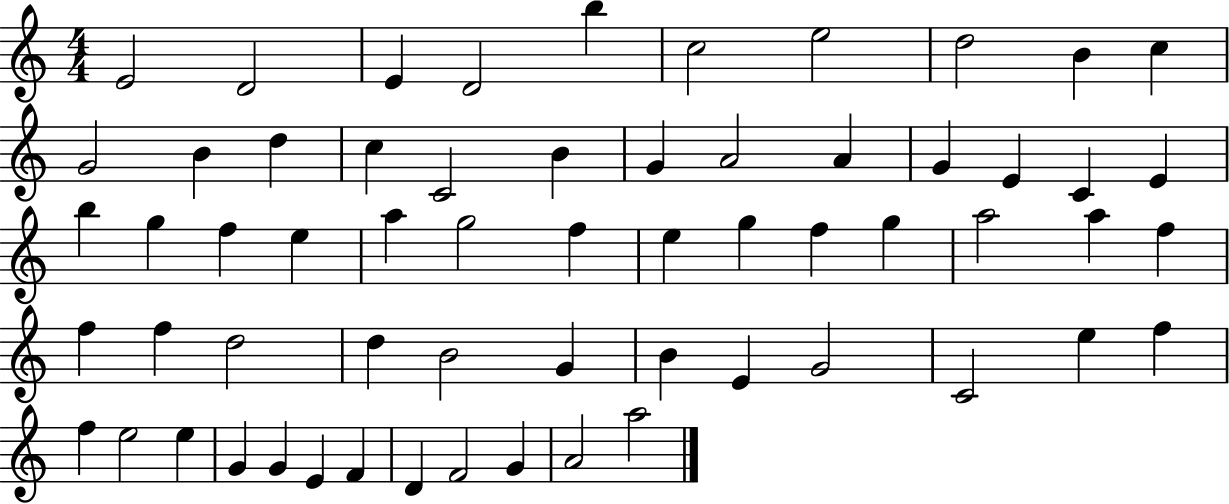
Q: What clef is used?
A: treble